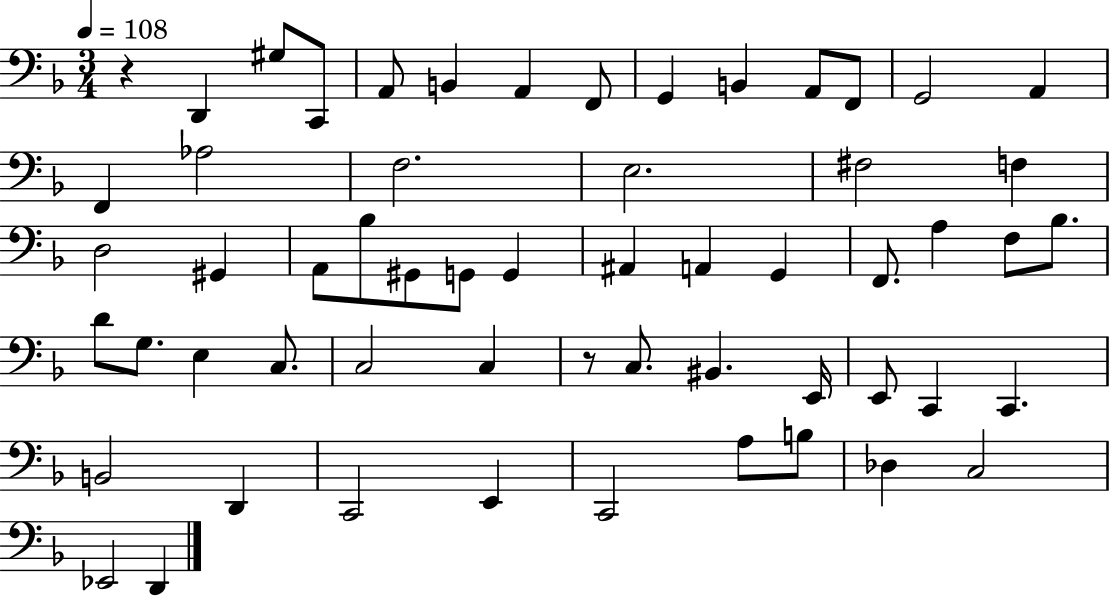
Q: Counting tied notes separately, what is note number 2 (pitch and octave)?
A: G#3